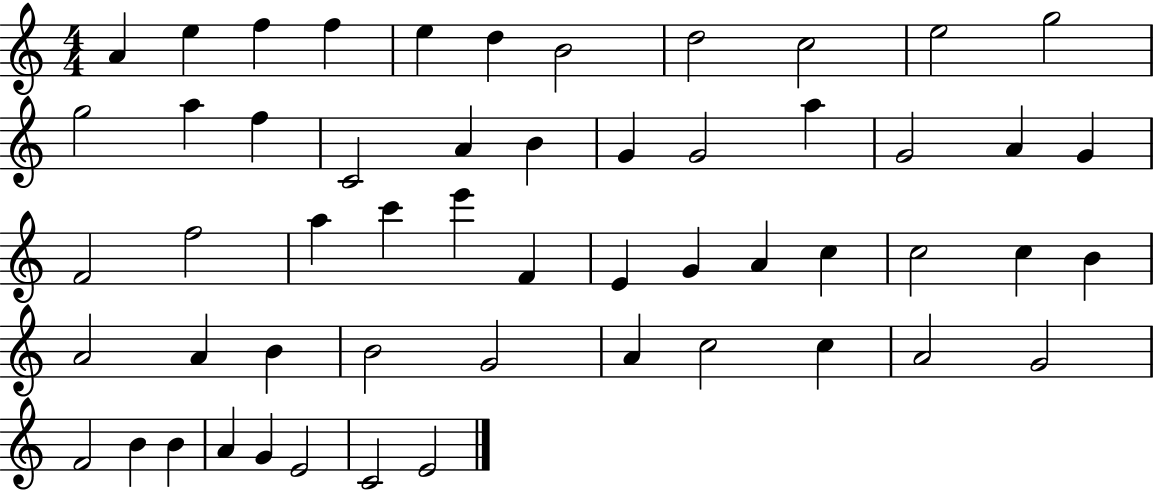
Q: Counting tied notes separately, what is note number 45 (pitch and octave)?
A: A4